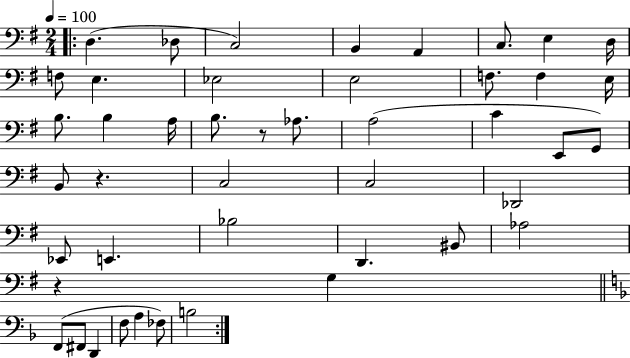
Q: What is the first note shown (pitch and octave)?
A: D3